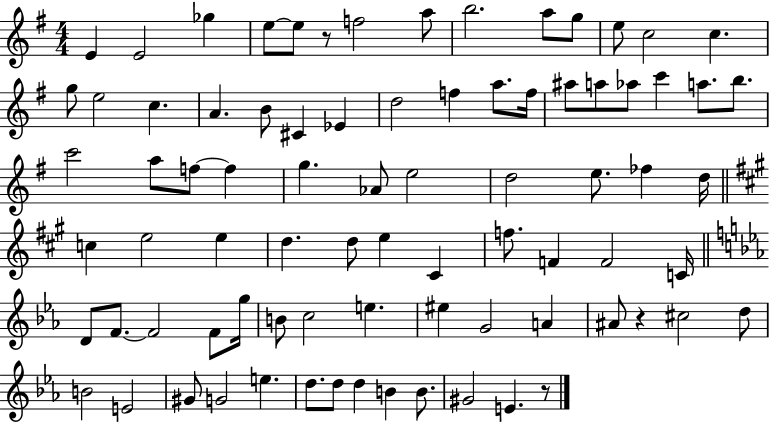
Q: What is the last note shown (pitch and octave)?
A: E4